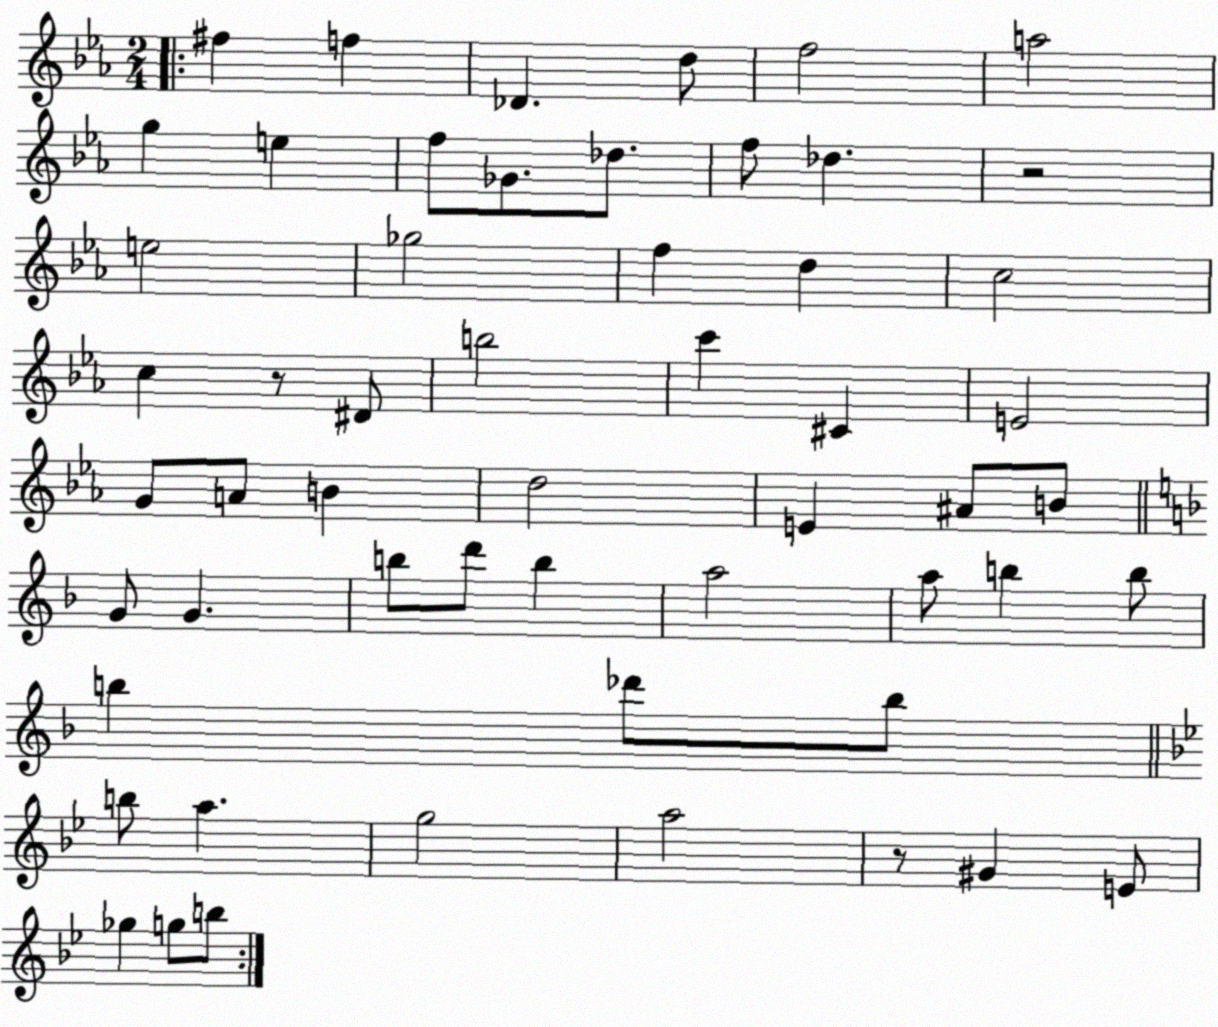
X:1
T:
M:2/4
L:1/8
K:Eb
|: ^f2 =f2 | _D3 =d | f4 | =a4 |
g2 =e2 | f _G3/2 _d3/2 | f _d3 | z4 |
=e4 | _g4 | f2 d2 | c4 |
c2 z ^D | =b4 | c'2 ^C2 | =E4 |
G =A =B2 | d4 | =E2 ^A =B ||
K:Dm
G G3 | =b d' =b2 | a4 | a =b2 =b |
=b2 _d' =b ||
K:Bb
=b a3 | g4 | a4 | z ^G2 =E |
_g2 =g =b :|